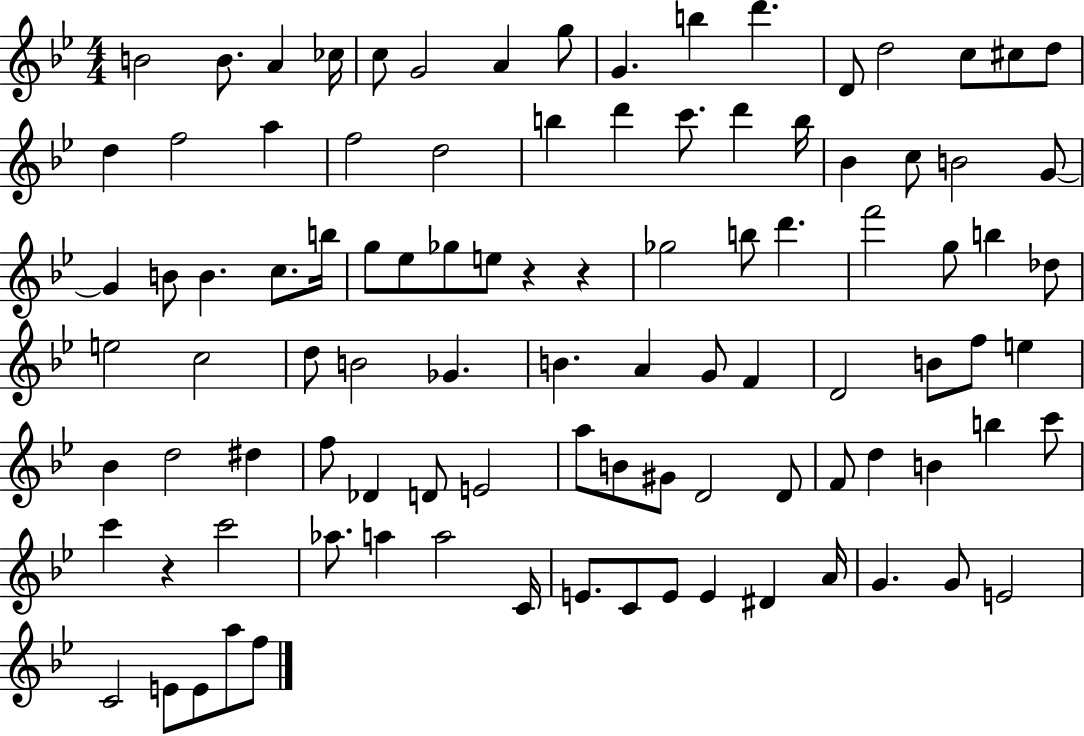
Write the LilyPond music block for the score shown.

{
  \clef treble
  \numericTimeSignature
  \time 4/4
  \key bes \major
  b'2 b'8. a'4 ces''16 | c''8 g'2 a'4 g''8 | g'4. b''4 d'''4. | d'8 d''2 c''8 cis''8 d''8 | \break d''4 f''2 a''4 | f''2 d''2 | b''4 d'''4 c'''8. d'''4 b''16 | bes'4 c''8 b'2 g'8~ | \break g'4 b'8 b'4. c''8. b''16 | g''8 ees''8 ges''8 e''8 r4 r4 | ges''2 b''8 d'''4. | f'''2 g''8 b''4 des''8 | \break e''2 c''2 | d''8 b'2 ges'4. | b'4. a'4 g'8 f'4 | d'2 b'8 f''8 e''4 | \break bes'4 d''2 dis''4 | f''8 des'4 d'8 e'2 | a''8 b'8 gis'8 d'2 d'8 | f'8 d''4 b'4 b''4 c'''8 | \break c'''4 r4 c'''2 | aes''8. a''4 a''2 c'16 | e'8. c'8 e'8 e'4 dis'4 a'16 | g'4. g'8 e'2 | \break c'2 e'8 e'8 a''8 f''8 | \bar "|."
}